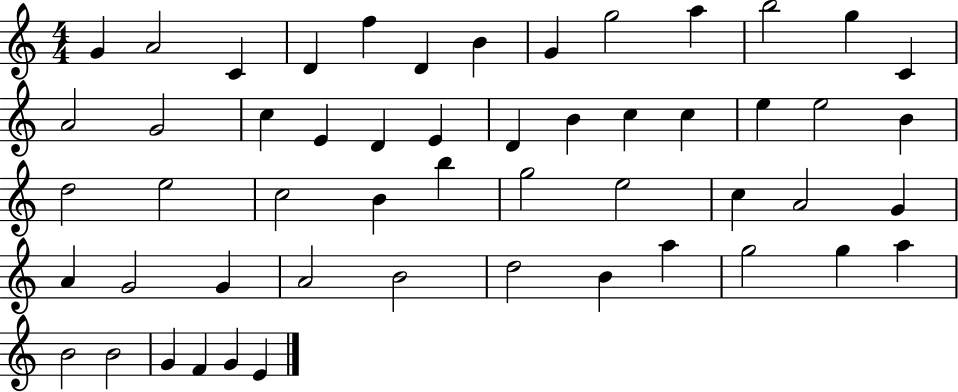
X:1
T:
M:4/4
L:1/8
K:C
G2 A4 C2 | D2 f2 D2 B2 | G2 g4 a2 | b4 g2 C2 |
A4 G4 | c2 E2 D2 E2 | D2 B2 c2 c2 | e2 e4 B2 |
d4 e4 | c4 B2 b2 | g4 e4 | c2 A4 G2 |
A2 G4 G2 | A4 B4 | d4 B2 a2 | g4 g2 a2 |
B4 B4 | G2 F2 G2 E2 |]